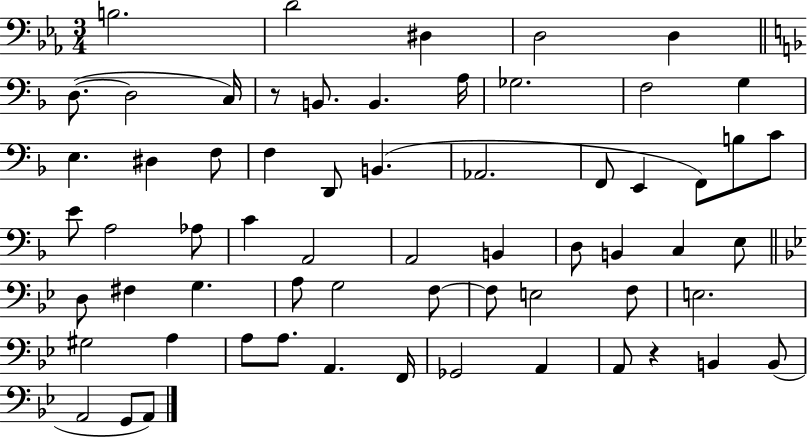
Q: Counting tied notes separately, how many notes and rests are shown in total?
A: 63